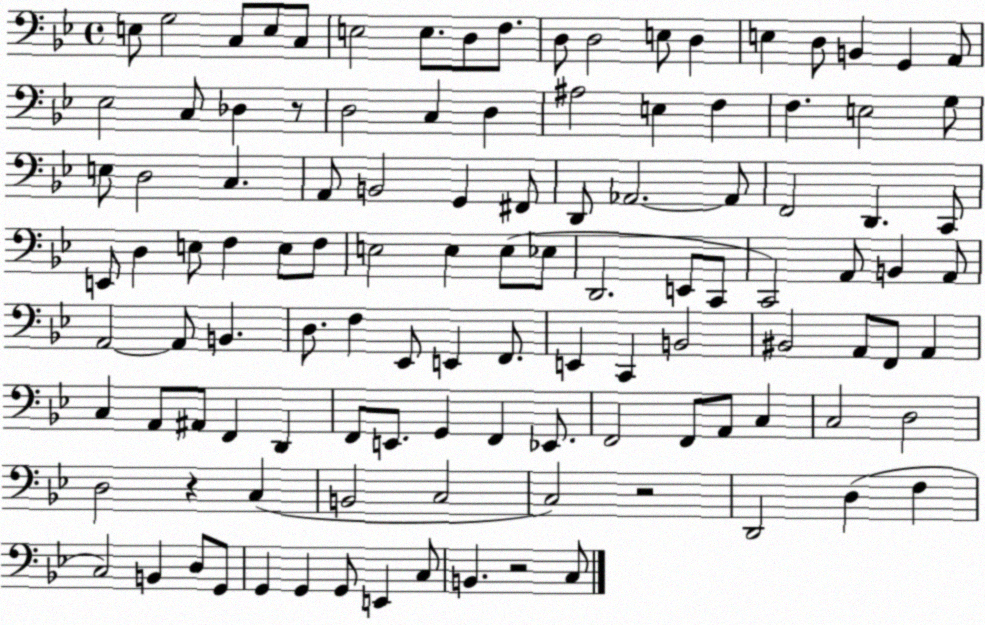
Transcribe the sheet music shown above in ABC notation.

X:1
T:
M:C
L:1/8
K:Bb clef=bass
=E, G,4 C, =E, C, | =E,4 =E,3/2 D, F,3/2 | D, D,4 =E, D,2 | =E,2 D, =B,,2 G,,2 A,, |
E,4 C, _D,2 z | D,4 C,2 D,2 | ^A,4 =E,2 F,2 | F,3 =E,4 G, |
=E, D,4 C,3 | A,, =B,,4 G,,2 ^F,, | D,, _A,,6- _A,, | F,,4 D,,3 C,, |
=E,, D,2 =E, F,2 =E, F, | =E,4 =E,2 (=E, _E, | D,,6 =E,, C,, | C,,4) A,, =B,,2 A,, |
A,,4- A,, =B,,3 | D,3/2 F,2 E,, =E,,2 F,,3/2 | =E,,2 C,,2 =B,,4 | ^B,,4 A,, F,, A,,2 |
C,2 A,, ^A,, F,,2 D,,2 | F,, =E,,3/2 G,,2 F,,2 _E,,3/2 | F,,4 F,, A,, C,2 | C,4 D,4 |
D,4 z2 (C,2 | =B,,4 C,4 | C,4) z4 | D,,4 (D,2 F,2 |
C,4) =B,,2 D, G,, | G,,2 G,,2 G,, =E,,2 C, | =B,,3 z4 C, |]